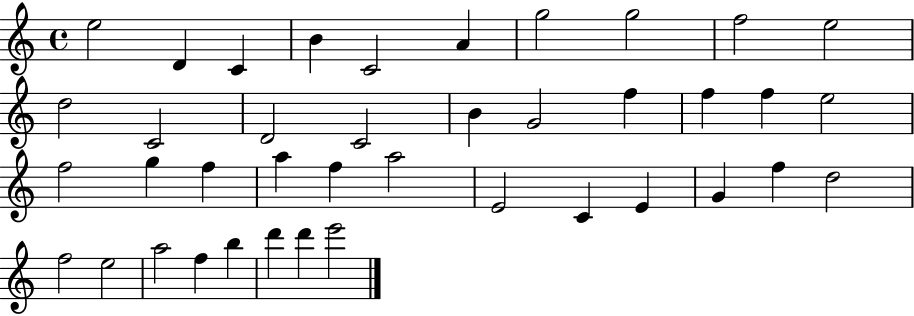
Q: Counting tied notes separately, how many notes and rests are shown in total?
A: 40